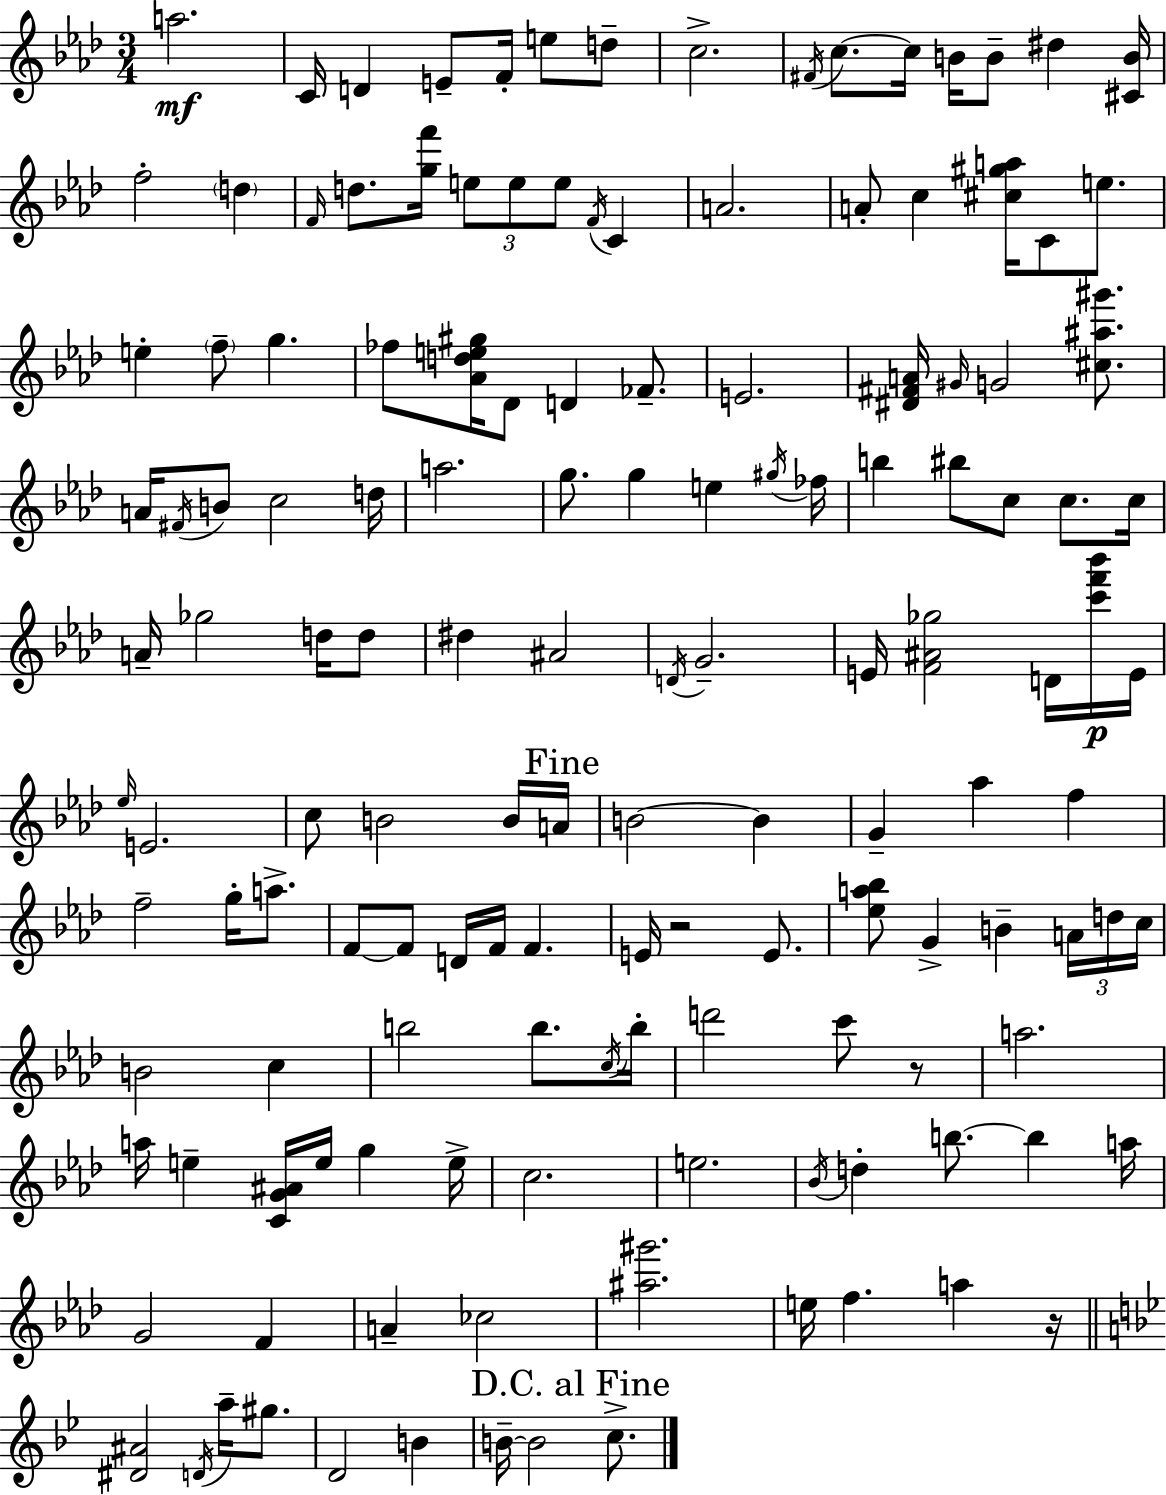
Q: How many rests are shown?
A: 3